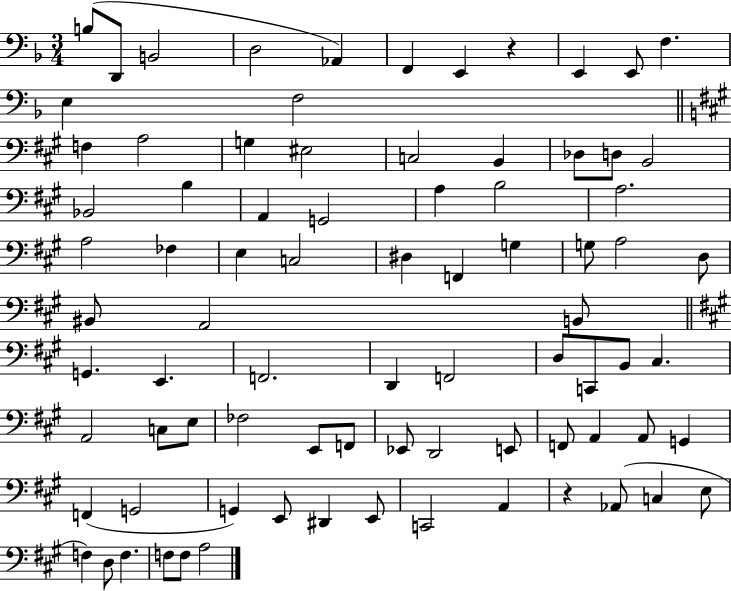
{
  \clef bass
  \numericTimeSignature
  \time 3/4
  \key f \major
  b8( d,8 b,2 | d2 aes,4) | f,4 e,4 r4 | e,4 e,8 f4. | \break e4 f2 | \bar "||" \break \key a \major f4 a2 | g4 eis2 | c2 b,4 | des8 d8 b,2 | \break bes,2 b4 | a,4 g,2 | a4 b2 | a2. | \break a2 fes4 | e4 c2 | dis4 f,4 g4 | g8 a2 d8 | \break bis,8 a,2 b,8 | \bar "||" \break \key a \major g,4. e,4. | f,2. | d,4 f,2 | d8 c,8 b,8 cis4. | \break a,2 c8 e8 | fes2 e,8 f,8 | ees,8 d,2 e,8 | f,8 a,4 a,8 g,4 | \break f,4( g,2 | g,4) e,8 dis,4 e,8 | c,2 a,4 | r4 aes,8( c4 e8 | \break f4) d8 f4. | f8 f8 a2 | \bar "|."
}